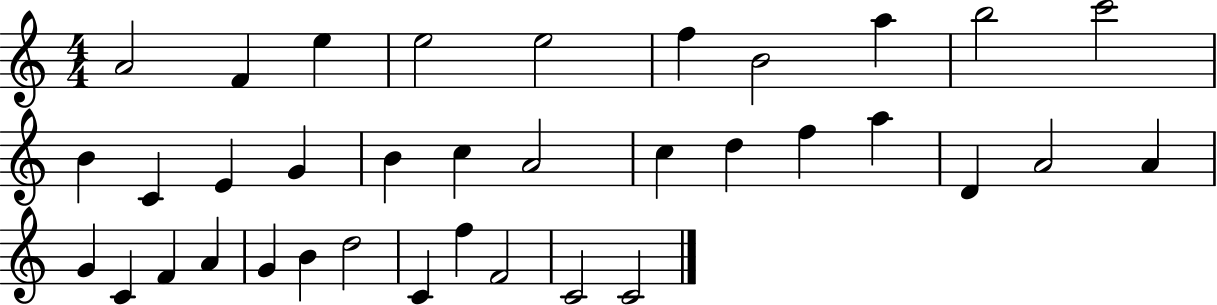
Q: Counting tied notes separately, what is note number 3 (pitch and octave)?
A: E5